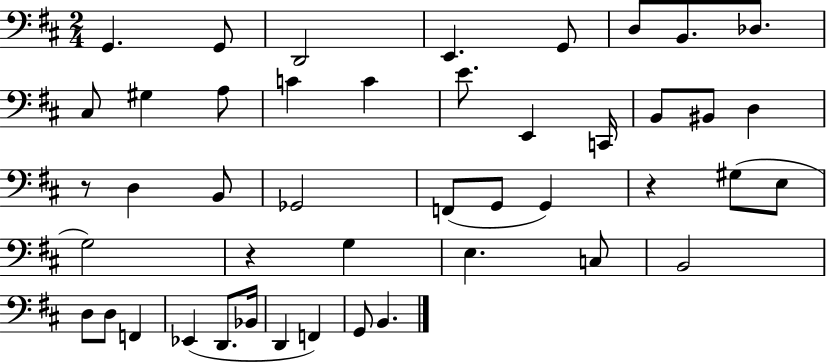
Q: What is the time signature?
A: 2/4